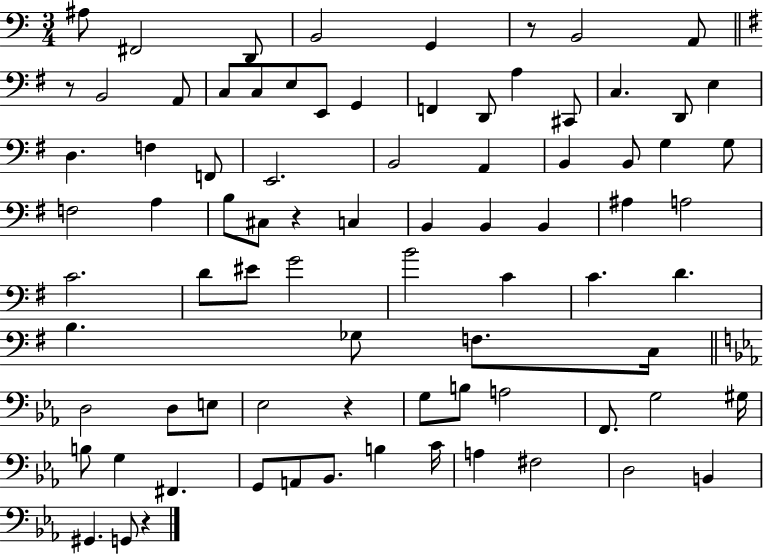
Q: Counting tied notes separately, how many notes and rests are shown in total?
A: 82